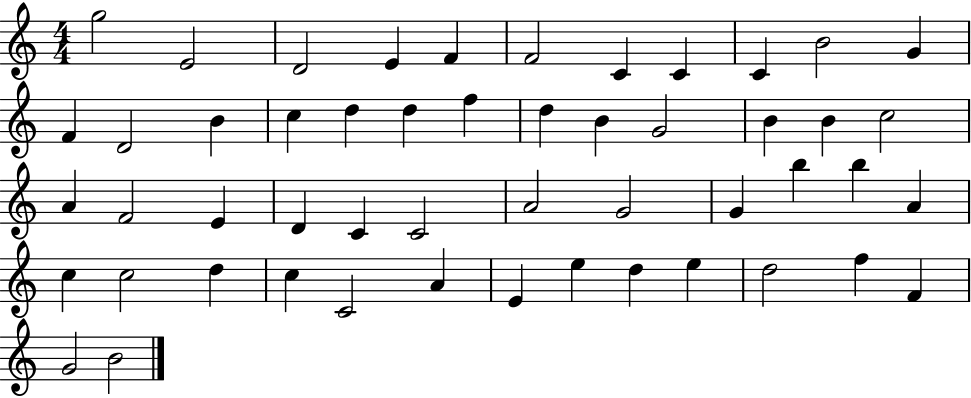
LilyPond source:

{
  \clef treble
  \numericTimeSignature
  \time 4/4
  \key c \major
  g''2 e'2 | d'2 e'4 f'4 | f'2 c'4 c'4 | c'4 b'2 g'4 | \break f'4 d'2 b'4 | c''4 d''4 d''4 f''4 | d''4 b'4 g'2 | b'4 b'4 c''2 | \break a'4 f'2 e'4 | d'4 c'4 c'2 | a'2 g'2 | g'4 b''4 b''4 a'4 | \break c''4 c''2 d''4 | c''4 c'2 a'4 | e'4 e''4 d''4 e''4 | d''2 f''4 f'4 | \break g'2 b'2 | \bar "|."
}